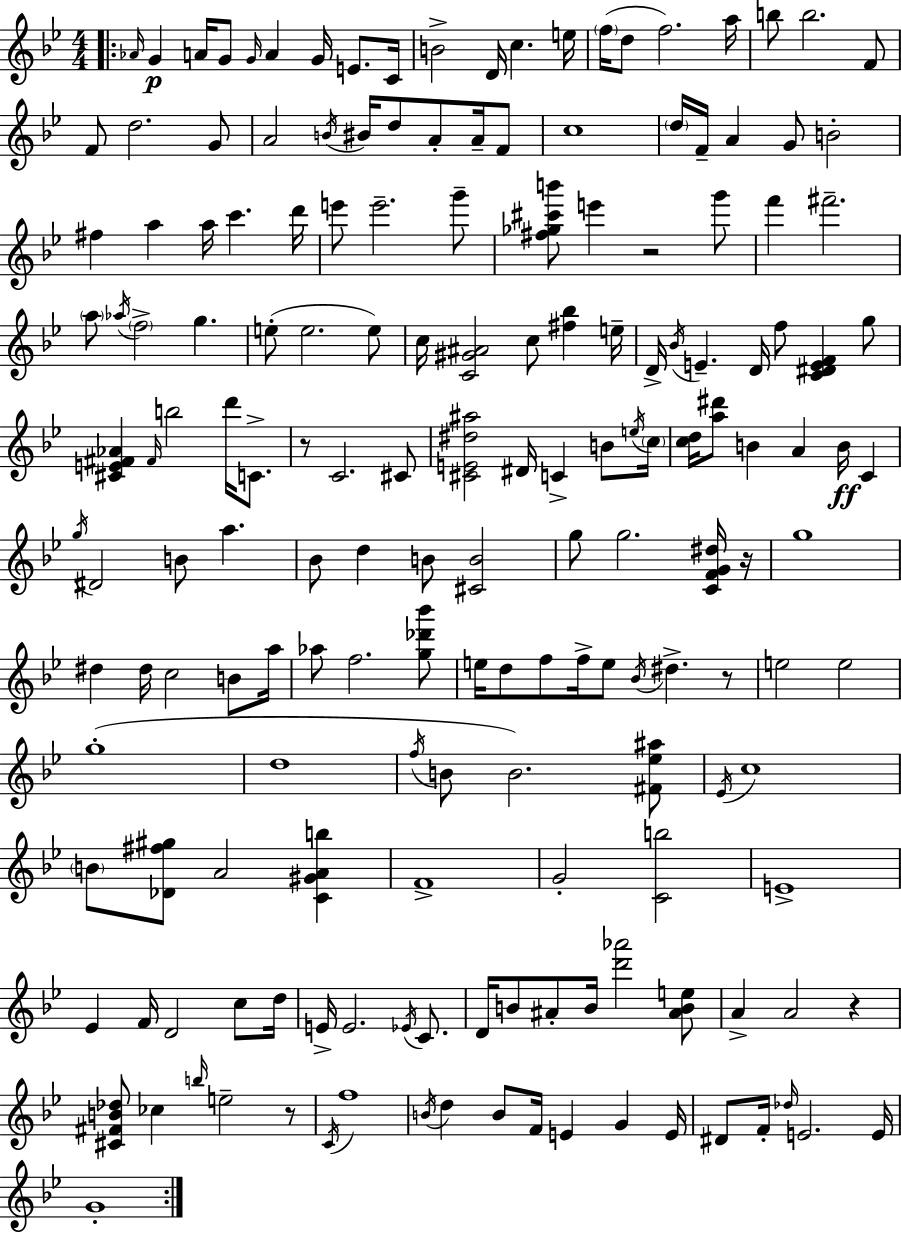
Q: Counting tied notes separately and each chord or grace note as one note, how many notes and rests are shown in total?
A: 174